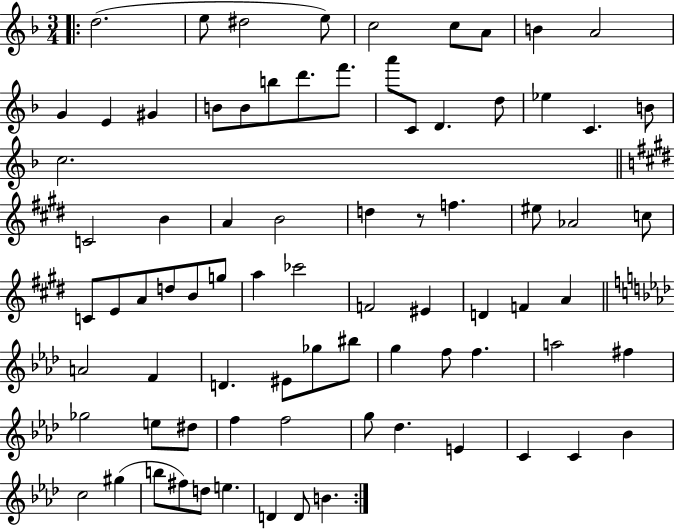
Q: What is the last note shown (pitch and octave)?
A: B4